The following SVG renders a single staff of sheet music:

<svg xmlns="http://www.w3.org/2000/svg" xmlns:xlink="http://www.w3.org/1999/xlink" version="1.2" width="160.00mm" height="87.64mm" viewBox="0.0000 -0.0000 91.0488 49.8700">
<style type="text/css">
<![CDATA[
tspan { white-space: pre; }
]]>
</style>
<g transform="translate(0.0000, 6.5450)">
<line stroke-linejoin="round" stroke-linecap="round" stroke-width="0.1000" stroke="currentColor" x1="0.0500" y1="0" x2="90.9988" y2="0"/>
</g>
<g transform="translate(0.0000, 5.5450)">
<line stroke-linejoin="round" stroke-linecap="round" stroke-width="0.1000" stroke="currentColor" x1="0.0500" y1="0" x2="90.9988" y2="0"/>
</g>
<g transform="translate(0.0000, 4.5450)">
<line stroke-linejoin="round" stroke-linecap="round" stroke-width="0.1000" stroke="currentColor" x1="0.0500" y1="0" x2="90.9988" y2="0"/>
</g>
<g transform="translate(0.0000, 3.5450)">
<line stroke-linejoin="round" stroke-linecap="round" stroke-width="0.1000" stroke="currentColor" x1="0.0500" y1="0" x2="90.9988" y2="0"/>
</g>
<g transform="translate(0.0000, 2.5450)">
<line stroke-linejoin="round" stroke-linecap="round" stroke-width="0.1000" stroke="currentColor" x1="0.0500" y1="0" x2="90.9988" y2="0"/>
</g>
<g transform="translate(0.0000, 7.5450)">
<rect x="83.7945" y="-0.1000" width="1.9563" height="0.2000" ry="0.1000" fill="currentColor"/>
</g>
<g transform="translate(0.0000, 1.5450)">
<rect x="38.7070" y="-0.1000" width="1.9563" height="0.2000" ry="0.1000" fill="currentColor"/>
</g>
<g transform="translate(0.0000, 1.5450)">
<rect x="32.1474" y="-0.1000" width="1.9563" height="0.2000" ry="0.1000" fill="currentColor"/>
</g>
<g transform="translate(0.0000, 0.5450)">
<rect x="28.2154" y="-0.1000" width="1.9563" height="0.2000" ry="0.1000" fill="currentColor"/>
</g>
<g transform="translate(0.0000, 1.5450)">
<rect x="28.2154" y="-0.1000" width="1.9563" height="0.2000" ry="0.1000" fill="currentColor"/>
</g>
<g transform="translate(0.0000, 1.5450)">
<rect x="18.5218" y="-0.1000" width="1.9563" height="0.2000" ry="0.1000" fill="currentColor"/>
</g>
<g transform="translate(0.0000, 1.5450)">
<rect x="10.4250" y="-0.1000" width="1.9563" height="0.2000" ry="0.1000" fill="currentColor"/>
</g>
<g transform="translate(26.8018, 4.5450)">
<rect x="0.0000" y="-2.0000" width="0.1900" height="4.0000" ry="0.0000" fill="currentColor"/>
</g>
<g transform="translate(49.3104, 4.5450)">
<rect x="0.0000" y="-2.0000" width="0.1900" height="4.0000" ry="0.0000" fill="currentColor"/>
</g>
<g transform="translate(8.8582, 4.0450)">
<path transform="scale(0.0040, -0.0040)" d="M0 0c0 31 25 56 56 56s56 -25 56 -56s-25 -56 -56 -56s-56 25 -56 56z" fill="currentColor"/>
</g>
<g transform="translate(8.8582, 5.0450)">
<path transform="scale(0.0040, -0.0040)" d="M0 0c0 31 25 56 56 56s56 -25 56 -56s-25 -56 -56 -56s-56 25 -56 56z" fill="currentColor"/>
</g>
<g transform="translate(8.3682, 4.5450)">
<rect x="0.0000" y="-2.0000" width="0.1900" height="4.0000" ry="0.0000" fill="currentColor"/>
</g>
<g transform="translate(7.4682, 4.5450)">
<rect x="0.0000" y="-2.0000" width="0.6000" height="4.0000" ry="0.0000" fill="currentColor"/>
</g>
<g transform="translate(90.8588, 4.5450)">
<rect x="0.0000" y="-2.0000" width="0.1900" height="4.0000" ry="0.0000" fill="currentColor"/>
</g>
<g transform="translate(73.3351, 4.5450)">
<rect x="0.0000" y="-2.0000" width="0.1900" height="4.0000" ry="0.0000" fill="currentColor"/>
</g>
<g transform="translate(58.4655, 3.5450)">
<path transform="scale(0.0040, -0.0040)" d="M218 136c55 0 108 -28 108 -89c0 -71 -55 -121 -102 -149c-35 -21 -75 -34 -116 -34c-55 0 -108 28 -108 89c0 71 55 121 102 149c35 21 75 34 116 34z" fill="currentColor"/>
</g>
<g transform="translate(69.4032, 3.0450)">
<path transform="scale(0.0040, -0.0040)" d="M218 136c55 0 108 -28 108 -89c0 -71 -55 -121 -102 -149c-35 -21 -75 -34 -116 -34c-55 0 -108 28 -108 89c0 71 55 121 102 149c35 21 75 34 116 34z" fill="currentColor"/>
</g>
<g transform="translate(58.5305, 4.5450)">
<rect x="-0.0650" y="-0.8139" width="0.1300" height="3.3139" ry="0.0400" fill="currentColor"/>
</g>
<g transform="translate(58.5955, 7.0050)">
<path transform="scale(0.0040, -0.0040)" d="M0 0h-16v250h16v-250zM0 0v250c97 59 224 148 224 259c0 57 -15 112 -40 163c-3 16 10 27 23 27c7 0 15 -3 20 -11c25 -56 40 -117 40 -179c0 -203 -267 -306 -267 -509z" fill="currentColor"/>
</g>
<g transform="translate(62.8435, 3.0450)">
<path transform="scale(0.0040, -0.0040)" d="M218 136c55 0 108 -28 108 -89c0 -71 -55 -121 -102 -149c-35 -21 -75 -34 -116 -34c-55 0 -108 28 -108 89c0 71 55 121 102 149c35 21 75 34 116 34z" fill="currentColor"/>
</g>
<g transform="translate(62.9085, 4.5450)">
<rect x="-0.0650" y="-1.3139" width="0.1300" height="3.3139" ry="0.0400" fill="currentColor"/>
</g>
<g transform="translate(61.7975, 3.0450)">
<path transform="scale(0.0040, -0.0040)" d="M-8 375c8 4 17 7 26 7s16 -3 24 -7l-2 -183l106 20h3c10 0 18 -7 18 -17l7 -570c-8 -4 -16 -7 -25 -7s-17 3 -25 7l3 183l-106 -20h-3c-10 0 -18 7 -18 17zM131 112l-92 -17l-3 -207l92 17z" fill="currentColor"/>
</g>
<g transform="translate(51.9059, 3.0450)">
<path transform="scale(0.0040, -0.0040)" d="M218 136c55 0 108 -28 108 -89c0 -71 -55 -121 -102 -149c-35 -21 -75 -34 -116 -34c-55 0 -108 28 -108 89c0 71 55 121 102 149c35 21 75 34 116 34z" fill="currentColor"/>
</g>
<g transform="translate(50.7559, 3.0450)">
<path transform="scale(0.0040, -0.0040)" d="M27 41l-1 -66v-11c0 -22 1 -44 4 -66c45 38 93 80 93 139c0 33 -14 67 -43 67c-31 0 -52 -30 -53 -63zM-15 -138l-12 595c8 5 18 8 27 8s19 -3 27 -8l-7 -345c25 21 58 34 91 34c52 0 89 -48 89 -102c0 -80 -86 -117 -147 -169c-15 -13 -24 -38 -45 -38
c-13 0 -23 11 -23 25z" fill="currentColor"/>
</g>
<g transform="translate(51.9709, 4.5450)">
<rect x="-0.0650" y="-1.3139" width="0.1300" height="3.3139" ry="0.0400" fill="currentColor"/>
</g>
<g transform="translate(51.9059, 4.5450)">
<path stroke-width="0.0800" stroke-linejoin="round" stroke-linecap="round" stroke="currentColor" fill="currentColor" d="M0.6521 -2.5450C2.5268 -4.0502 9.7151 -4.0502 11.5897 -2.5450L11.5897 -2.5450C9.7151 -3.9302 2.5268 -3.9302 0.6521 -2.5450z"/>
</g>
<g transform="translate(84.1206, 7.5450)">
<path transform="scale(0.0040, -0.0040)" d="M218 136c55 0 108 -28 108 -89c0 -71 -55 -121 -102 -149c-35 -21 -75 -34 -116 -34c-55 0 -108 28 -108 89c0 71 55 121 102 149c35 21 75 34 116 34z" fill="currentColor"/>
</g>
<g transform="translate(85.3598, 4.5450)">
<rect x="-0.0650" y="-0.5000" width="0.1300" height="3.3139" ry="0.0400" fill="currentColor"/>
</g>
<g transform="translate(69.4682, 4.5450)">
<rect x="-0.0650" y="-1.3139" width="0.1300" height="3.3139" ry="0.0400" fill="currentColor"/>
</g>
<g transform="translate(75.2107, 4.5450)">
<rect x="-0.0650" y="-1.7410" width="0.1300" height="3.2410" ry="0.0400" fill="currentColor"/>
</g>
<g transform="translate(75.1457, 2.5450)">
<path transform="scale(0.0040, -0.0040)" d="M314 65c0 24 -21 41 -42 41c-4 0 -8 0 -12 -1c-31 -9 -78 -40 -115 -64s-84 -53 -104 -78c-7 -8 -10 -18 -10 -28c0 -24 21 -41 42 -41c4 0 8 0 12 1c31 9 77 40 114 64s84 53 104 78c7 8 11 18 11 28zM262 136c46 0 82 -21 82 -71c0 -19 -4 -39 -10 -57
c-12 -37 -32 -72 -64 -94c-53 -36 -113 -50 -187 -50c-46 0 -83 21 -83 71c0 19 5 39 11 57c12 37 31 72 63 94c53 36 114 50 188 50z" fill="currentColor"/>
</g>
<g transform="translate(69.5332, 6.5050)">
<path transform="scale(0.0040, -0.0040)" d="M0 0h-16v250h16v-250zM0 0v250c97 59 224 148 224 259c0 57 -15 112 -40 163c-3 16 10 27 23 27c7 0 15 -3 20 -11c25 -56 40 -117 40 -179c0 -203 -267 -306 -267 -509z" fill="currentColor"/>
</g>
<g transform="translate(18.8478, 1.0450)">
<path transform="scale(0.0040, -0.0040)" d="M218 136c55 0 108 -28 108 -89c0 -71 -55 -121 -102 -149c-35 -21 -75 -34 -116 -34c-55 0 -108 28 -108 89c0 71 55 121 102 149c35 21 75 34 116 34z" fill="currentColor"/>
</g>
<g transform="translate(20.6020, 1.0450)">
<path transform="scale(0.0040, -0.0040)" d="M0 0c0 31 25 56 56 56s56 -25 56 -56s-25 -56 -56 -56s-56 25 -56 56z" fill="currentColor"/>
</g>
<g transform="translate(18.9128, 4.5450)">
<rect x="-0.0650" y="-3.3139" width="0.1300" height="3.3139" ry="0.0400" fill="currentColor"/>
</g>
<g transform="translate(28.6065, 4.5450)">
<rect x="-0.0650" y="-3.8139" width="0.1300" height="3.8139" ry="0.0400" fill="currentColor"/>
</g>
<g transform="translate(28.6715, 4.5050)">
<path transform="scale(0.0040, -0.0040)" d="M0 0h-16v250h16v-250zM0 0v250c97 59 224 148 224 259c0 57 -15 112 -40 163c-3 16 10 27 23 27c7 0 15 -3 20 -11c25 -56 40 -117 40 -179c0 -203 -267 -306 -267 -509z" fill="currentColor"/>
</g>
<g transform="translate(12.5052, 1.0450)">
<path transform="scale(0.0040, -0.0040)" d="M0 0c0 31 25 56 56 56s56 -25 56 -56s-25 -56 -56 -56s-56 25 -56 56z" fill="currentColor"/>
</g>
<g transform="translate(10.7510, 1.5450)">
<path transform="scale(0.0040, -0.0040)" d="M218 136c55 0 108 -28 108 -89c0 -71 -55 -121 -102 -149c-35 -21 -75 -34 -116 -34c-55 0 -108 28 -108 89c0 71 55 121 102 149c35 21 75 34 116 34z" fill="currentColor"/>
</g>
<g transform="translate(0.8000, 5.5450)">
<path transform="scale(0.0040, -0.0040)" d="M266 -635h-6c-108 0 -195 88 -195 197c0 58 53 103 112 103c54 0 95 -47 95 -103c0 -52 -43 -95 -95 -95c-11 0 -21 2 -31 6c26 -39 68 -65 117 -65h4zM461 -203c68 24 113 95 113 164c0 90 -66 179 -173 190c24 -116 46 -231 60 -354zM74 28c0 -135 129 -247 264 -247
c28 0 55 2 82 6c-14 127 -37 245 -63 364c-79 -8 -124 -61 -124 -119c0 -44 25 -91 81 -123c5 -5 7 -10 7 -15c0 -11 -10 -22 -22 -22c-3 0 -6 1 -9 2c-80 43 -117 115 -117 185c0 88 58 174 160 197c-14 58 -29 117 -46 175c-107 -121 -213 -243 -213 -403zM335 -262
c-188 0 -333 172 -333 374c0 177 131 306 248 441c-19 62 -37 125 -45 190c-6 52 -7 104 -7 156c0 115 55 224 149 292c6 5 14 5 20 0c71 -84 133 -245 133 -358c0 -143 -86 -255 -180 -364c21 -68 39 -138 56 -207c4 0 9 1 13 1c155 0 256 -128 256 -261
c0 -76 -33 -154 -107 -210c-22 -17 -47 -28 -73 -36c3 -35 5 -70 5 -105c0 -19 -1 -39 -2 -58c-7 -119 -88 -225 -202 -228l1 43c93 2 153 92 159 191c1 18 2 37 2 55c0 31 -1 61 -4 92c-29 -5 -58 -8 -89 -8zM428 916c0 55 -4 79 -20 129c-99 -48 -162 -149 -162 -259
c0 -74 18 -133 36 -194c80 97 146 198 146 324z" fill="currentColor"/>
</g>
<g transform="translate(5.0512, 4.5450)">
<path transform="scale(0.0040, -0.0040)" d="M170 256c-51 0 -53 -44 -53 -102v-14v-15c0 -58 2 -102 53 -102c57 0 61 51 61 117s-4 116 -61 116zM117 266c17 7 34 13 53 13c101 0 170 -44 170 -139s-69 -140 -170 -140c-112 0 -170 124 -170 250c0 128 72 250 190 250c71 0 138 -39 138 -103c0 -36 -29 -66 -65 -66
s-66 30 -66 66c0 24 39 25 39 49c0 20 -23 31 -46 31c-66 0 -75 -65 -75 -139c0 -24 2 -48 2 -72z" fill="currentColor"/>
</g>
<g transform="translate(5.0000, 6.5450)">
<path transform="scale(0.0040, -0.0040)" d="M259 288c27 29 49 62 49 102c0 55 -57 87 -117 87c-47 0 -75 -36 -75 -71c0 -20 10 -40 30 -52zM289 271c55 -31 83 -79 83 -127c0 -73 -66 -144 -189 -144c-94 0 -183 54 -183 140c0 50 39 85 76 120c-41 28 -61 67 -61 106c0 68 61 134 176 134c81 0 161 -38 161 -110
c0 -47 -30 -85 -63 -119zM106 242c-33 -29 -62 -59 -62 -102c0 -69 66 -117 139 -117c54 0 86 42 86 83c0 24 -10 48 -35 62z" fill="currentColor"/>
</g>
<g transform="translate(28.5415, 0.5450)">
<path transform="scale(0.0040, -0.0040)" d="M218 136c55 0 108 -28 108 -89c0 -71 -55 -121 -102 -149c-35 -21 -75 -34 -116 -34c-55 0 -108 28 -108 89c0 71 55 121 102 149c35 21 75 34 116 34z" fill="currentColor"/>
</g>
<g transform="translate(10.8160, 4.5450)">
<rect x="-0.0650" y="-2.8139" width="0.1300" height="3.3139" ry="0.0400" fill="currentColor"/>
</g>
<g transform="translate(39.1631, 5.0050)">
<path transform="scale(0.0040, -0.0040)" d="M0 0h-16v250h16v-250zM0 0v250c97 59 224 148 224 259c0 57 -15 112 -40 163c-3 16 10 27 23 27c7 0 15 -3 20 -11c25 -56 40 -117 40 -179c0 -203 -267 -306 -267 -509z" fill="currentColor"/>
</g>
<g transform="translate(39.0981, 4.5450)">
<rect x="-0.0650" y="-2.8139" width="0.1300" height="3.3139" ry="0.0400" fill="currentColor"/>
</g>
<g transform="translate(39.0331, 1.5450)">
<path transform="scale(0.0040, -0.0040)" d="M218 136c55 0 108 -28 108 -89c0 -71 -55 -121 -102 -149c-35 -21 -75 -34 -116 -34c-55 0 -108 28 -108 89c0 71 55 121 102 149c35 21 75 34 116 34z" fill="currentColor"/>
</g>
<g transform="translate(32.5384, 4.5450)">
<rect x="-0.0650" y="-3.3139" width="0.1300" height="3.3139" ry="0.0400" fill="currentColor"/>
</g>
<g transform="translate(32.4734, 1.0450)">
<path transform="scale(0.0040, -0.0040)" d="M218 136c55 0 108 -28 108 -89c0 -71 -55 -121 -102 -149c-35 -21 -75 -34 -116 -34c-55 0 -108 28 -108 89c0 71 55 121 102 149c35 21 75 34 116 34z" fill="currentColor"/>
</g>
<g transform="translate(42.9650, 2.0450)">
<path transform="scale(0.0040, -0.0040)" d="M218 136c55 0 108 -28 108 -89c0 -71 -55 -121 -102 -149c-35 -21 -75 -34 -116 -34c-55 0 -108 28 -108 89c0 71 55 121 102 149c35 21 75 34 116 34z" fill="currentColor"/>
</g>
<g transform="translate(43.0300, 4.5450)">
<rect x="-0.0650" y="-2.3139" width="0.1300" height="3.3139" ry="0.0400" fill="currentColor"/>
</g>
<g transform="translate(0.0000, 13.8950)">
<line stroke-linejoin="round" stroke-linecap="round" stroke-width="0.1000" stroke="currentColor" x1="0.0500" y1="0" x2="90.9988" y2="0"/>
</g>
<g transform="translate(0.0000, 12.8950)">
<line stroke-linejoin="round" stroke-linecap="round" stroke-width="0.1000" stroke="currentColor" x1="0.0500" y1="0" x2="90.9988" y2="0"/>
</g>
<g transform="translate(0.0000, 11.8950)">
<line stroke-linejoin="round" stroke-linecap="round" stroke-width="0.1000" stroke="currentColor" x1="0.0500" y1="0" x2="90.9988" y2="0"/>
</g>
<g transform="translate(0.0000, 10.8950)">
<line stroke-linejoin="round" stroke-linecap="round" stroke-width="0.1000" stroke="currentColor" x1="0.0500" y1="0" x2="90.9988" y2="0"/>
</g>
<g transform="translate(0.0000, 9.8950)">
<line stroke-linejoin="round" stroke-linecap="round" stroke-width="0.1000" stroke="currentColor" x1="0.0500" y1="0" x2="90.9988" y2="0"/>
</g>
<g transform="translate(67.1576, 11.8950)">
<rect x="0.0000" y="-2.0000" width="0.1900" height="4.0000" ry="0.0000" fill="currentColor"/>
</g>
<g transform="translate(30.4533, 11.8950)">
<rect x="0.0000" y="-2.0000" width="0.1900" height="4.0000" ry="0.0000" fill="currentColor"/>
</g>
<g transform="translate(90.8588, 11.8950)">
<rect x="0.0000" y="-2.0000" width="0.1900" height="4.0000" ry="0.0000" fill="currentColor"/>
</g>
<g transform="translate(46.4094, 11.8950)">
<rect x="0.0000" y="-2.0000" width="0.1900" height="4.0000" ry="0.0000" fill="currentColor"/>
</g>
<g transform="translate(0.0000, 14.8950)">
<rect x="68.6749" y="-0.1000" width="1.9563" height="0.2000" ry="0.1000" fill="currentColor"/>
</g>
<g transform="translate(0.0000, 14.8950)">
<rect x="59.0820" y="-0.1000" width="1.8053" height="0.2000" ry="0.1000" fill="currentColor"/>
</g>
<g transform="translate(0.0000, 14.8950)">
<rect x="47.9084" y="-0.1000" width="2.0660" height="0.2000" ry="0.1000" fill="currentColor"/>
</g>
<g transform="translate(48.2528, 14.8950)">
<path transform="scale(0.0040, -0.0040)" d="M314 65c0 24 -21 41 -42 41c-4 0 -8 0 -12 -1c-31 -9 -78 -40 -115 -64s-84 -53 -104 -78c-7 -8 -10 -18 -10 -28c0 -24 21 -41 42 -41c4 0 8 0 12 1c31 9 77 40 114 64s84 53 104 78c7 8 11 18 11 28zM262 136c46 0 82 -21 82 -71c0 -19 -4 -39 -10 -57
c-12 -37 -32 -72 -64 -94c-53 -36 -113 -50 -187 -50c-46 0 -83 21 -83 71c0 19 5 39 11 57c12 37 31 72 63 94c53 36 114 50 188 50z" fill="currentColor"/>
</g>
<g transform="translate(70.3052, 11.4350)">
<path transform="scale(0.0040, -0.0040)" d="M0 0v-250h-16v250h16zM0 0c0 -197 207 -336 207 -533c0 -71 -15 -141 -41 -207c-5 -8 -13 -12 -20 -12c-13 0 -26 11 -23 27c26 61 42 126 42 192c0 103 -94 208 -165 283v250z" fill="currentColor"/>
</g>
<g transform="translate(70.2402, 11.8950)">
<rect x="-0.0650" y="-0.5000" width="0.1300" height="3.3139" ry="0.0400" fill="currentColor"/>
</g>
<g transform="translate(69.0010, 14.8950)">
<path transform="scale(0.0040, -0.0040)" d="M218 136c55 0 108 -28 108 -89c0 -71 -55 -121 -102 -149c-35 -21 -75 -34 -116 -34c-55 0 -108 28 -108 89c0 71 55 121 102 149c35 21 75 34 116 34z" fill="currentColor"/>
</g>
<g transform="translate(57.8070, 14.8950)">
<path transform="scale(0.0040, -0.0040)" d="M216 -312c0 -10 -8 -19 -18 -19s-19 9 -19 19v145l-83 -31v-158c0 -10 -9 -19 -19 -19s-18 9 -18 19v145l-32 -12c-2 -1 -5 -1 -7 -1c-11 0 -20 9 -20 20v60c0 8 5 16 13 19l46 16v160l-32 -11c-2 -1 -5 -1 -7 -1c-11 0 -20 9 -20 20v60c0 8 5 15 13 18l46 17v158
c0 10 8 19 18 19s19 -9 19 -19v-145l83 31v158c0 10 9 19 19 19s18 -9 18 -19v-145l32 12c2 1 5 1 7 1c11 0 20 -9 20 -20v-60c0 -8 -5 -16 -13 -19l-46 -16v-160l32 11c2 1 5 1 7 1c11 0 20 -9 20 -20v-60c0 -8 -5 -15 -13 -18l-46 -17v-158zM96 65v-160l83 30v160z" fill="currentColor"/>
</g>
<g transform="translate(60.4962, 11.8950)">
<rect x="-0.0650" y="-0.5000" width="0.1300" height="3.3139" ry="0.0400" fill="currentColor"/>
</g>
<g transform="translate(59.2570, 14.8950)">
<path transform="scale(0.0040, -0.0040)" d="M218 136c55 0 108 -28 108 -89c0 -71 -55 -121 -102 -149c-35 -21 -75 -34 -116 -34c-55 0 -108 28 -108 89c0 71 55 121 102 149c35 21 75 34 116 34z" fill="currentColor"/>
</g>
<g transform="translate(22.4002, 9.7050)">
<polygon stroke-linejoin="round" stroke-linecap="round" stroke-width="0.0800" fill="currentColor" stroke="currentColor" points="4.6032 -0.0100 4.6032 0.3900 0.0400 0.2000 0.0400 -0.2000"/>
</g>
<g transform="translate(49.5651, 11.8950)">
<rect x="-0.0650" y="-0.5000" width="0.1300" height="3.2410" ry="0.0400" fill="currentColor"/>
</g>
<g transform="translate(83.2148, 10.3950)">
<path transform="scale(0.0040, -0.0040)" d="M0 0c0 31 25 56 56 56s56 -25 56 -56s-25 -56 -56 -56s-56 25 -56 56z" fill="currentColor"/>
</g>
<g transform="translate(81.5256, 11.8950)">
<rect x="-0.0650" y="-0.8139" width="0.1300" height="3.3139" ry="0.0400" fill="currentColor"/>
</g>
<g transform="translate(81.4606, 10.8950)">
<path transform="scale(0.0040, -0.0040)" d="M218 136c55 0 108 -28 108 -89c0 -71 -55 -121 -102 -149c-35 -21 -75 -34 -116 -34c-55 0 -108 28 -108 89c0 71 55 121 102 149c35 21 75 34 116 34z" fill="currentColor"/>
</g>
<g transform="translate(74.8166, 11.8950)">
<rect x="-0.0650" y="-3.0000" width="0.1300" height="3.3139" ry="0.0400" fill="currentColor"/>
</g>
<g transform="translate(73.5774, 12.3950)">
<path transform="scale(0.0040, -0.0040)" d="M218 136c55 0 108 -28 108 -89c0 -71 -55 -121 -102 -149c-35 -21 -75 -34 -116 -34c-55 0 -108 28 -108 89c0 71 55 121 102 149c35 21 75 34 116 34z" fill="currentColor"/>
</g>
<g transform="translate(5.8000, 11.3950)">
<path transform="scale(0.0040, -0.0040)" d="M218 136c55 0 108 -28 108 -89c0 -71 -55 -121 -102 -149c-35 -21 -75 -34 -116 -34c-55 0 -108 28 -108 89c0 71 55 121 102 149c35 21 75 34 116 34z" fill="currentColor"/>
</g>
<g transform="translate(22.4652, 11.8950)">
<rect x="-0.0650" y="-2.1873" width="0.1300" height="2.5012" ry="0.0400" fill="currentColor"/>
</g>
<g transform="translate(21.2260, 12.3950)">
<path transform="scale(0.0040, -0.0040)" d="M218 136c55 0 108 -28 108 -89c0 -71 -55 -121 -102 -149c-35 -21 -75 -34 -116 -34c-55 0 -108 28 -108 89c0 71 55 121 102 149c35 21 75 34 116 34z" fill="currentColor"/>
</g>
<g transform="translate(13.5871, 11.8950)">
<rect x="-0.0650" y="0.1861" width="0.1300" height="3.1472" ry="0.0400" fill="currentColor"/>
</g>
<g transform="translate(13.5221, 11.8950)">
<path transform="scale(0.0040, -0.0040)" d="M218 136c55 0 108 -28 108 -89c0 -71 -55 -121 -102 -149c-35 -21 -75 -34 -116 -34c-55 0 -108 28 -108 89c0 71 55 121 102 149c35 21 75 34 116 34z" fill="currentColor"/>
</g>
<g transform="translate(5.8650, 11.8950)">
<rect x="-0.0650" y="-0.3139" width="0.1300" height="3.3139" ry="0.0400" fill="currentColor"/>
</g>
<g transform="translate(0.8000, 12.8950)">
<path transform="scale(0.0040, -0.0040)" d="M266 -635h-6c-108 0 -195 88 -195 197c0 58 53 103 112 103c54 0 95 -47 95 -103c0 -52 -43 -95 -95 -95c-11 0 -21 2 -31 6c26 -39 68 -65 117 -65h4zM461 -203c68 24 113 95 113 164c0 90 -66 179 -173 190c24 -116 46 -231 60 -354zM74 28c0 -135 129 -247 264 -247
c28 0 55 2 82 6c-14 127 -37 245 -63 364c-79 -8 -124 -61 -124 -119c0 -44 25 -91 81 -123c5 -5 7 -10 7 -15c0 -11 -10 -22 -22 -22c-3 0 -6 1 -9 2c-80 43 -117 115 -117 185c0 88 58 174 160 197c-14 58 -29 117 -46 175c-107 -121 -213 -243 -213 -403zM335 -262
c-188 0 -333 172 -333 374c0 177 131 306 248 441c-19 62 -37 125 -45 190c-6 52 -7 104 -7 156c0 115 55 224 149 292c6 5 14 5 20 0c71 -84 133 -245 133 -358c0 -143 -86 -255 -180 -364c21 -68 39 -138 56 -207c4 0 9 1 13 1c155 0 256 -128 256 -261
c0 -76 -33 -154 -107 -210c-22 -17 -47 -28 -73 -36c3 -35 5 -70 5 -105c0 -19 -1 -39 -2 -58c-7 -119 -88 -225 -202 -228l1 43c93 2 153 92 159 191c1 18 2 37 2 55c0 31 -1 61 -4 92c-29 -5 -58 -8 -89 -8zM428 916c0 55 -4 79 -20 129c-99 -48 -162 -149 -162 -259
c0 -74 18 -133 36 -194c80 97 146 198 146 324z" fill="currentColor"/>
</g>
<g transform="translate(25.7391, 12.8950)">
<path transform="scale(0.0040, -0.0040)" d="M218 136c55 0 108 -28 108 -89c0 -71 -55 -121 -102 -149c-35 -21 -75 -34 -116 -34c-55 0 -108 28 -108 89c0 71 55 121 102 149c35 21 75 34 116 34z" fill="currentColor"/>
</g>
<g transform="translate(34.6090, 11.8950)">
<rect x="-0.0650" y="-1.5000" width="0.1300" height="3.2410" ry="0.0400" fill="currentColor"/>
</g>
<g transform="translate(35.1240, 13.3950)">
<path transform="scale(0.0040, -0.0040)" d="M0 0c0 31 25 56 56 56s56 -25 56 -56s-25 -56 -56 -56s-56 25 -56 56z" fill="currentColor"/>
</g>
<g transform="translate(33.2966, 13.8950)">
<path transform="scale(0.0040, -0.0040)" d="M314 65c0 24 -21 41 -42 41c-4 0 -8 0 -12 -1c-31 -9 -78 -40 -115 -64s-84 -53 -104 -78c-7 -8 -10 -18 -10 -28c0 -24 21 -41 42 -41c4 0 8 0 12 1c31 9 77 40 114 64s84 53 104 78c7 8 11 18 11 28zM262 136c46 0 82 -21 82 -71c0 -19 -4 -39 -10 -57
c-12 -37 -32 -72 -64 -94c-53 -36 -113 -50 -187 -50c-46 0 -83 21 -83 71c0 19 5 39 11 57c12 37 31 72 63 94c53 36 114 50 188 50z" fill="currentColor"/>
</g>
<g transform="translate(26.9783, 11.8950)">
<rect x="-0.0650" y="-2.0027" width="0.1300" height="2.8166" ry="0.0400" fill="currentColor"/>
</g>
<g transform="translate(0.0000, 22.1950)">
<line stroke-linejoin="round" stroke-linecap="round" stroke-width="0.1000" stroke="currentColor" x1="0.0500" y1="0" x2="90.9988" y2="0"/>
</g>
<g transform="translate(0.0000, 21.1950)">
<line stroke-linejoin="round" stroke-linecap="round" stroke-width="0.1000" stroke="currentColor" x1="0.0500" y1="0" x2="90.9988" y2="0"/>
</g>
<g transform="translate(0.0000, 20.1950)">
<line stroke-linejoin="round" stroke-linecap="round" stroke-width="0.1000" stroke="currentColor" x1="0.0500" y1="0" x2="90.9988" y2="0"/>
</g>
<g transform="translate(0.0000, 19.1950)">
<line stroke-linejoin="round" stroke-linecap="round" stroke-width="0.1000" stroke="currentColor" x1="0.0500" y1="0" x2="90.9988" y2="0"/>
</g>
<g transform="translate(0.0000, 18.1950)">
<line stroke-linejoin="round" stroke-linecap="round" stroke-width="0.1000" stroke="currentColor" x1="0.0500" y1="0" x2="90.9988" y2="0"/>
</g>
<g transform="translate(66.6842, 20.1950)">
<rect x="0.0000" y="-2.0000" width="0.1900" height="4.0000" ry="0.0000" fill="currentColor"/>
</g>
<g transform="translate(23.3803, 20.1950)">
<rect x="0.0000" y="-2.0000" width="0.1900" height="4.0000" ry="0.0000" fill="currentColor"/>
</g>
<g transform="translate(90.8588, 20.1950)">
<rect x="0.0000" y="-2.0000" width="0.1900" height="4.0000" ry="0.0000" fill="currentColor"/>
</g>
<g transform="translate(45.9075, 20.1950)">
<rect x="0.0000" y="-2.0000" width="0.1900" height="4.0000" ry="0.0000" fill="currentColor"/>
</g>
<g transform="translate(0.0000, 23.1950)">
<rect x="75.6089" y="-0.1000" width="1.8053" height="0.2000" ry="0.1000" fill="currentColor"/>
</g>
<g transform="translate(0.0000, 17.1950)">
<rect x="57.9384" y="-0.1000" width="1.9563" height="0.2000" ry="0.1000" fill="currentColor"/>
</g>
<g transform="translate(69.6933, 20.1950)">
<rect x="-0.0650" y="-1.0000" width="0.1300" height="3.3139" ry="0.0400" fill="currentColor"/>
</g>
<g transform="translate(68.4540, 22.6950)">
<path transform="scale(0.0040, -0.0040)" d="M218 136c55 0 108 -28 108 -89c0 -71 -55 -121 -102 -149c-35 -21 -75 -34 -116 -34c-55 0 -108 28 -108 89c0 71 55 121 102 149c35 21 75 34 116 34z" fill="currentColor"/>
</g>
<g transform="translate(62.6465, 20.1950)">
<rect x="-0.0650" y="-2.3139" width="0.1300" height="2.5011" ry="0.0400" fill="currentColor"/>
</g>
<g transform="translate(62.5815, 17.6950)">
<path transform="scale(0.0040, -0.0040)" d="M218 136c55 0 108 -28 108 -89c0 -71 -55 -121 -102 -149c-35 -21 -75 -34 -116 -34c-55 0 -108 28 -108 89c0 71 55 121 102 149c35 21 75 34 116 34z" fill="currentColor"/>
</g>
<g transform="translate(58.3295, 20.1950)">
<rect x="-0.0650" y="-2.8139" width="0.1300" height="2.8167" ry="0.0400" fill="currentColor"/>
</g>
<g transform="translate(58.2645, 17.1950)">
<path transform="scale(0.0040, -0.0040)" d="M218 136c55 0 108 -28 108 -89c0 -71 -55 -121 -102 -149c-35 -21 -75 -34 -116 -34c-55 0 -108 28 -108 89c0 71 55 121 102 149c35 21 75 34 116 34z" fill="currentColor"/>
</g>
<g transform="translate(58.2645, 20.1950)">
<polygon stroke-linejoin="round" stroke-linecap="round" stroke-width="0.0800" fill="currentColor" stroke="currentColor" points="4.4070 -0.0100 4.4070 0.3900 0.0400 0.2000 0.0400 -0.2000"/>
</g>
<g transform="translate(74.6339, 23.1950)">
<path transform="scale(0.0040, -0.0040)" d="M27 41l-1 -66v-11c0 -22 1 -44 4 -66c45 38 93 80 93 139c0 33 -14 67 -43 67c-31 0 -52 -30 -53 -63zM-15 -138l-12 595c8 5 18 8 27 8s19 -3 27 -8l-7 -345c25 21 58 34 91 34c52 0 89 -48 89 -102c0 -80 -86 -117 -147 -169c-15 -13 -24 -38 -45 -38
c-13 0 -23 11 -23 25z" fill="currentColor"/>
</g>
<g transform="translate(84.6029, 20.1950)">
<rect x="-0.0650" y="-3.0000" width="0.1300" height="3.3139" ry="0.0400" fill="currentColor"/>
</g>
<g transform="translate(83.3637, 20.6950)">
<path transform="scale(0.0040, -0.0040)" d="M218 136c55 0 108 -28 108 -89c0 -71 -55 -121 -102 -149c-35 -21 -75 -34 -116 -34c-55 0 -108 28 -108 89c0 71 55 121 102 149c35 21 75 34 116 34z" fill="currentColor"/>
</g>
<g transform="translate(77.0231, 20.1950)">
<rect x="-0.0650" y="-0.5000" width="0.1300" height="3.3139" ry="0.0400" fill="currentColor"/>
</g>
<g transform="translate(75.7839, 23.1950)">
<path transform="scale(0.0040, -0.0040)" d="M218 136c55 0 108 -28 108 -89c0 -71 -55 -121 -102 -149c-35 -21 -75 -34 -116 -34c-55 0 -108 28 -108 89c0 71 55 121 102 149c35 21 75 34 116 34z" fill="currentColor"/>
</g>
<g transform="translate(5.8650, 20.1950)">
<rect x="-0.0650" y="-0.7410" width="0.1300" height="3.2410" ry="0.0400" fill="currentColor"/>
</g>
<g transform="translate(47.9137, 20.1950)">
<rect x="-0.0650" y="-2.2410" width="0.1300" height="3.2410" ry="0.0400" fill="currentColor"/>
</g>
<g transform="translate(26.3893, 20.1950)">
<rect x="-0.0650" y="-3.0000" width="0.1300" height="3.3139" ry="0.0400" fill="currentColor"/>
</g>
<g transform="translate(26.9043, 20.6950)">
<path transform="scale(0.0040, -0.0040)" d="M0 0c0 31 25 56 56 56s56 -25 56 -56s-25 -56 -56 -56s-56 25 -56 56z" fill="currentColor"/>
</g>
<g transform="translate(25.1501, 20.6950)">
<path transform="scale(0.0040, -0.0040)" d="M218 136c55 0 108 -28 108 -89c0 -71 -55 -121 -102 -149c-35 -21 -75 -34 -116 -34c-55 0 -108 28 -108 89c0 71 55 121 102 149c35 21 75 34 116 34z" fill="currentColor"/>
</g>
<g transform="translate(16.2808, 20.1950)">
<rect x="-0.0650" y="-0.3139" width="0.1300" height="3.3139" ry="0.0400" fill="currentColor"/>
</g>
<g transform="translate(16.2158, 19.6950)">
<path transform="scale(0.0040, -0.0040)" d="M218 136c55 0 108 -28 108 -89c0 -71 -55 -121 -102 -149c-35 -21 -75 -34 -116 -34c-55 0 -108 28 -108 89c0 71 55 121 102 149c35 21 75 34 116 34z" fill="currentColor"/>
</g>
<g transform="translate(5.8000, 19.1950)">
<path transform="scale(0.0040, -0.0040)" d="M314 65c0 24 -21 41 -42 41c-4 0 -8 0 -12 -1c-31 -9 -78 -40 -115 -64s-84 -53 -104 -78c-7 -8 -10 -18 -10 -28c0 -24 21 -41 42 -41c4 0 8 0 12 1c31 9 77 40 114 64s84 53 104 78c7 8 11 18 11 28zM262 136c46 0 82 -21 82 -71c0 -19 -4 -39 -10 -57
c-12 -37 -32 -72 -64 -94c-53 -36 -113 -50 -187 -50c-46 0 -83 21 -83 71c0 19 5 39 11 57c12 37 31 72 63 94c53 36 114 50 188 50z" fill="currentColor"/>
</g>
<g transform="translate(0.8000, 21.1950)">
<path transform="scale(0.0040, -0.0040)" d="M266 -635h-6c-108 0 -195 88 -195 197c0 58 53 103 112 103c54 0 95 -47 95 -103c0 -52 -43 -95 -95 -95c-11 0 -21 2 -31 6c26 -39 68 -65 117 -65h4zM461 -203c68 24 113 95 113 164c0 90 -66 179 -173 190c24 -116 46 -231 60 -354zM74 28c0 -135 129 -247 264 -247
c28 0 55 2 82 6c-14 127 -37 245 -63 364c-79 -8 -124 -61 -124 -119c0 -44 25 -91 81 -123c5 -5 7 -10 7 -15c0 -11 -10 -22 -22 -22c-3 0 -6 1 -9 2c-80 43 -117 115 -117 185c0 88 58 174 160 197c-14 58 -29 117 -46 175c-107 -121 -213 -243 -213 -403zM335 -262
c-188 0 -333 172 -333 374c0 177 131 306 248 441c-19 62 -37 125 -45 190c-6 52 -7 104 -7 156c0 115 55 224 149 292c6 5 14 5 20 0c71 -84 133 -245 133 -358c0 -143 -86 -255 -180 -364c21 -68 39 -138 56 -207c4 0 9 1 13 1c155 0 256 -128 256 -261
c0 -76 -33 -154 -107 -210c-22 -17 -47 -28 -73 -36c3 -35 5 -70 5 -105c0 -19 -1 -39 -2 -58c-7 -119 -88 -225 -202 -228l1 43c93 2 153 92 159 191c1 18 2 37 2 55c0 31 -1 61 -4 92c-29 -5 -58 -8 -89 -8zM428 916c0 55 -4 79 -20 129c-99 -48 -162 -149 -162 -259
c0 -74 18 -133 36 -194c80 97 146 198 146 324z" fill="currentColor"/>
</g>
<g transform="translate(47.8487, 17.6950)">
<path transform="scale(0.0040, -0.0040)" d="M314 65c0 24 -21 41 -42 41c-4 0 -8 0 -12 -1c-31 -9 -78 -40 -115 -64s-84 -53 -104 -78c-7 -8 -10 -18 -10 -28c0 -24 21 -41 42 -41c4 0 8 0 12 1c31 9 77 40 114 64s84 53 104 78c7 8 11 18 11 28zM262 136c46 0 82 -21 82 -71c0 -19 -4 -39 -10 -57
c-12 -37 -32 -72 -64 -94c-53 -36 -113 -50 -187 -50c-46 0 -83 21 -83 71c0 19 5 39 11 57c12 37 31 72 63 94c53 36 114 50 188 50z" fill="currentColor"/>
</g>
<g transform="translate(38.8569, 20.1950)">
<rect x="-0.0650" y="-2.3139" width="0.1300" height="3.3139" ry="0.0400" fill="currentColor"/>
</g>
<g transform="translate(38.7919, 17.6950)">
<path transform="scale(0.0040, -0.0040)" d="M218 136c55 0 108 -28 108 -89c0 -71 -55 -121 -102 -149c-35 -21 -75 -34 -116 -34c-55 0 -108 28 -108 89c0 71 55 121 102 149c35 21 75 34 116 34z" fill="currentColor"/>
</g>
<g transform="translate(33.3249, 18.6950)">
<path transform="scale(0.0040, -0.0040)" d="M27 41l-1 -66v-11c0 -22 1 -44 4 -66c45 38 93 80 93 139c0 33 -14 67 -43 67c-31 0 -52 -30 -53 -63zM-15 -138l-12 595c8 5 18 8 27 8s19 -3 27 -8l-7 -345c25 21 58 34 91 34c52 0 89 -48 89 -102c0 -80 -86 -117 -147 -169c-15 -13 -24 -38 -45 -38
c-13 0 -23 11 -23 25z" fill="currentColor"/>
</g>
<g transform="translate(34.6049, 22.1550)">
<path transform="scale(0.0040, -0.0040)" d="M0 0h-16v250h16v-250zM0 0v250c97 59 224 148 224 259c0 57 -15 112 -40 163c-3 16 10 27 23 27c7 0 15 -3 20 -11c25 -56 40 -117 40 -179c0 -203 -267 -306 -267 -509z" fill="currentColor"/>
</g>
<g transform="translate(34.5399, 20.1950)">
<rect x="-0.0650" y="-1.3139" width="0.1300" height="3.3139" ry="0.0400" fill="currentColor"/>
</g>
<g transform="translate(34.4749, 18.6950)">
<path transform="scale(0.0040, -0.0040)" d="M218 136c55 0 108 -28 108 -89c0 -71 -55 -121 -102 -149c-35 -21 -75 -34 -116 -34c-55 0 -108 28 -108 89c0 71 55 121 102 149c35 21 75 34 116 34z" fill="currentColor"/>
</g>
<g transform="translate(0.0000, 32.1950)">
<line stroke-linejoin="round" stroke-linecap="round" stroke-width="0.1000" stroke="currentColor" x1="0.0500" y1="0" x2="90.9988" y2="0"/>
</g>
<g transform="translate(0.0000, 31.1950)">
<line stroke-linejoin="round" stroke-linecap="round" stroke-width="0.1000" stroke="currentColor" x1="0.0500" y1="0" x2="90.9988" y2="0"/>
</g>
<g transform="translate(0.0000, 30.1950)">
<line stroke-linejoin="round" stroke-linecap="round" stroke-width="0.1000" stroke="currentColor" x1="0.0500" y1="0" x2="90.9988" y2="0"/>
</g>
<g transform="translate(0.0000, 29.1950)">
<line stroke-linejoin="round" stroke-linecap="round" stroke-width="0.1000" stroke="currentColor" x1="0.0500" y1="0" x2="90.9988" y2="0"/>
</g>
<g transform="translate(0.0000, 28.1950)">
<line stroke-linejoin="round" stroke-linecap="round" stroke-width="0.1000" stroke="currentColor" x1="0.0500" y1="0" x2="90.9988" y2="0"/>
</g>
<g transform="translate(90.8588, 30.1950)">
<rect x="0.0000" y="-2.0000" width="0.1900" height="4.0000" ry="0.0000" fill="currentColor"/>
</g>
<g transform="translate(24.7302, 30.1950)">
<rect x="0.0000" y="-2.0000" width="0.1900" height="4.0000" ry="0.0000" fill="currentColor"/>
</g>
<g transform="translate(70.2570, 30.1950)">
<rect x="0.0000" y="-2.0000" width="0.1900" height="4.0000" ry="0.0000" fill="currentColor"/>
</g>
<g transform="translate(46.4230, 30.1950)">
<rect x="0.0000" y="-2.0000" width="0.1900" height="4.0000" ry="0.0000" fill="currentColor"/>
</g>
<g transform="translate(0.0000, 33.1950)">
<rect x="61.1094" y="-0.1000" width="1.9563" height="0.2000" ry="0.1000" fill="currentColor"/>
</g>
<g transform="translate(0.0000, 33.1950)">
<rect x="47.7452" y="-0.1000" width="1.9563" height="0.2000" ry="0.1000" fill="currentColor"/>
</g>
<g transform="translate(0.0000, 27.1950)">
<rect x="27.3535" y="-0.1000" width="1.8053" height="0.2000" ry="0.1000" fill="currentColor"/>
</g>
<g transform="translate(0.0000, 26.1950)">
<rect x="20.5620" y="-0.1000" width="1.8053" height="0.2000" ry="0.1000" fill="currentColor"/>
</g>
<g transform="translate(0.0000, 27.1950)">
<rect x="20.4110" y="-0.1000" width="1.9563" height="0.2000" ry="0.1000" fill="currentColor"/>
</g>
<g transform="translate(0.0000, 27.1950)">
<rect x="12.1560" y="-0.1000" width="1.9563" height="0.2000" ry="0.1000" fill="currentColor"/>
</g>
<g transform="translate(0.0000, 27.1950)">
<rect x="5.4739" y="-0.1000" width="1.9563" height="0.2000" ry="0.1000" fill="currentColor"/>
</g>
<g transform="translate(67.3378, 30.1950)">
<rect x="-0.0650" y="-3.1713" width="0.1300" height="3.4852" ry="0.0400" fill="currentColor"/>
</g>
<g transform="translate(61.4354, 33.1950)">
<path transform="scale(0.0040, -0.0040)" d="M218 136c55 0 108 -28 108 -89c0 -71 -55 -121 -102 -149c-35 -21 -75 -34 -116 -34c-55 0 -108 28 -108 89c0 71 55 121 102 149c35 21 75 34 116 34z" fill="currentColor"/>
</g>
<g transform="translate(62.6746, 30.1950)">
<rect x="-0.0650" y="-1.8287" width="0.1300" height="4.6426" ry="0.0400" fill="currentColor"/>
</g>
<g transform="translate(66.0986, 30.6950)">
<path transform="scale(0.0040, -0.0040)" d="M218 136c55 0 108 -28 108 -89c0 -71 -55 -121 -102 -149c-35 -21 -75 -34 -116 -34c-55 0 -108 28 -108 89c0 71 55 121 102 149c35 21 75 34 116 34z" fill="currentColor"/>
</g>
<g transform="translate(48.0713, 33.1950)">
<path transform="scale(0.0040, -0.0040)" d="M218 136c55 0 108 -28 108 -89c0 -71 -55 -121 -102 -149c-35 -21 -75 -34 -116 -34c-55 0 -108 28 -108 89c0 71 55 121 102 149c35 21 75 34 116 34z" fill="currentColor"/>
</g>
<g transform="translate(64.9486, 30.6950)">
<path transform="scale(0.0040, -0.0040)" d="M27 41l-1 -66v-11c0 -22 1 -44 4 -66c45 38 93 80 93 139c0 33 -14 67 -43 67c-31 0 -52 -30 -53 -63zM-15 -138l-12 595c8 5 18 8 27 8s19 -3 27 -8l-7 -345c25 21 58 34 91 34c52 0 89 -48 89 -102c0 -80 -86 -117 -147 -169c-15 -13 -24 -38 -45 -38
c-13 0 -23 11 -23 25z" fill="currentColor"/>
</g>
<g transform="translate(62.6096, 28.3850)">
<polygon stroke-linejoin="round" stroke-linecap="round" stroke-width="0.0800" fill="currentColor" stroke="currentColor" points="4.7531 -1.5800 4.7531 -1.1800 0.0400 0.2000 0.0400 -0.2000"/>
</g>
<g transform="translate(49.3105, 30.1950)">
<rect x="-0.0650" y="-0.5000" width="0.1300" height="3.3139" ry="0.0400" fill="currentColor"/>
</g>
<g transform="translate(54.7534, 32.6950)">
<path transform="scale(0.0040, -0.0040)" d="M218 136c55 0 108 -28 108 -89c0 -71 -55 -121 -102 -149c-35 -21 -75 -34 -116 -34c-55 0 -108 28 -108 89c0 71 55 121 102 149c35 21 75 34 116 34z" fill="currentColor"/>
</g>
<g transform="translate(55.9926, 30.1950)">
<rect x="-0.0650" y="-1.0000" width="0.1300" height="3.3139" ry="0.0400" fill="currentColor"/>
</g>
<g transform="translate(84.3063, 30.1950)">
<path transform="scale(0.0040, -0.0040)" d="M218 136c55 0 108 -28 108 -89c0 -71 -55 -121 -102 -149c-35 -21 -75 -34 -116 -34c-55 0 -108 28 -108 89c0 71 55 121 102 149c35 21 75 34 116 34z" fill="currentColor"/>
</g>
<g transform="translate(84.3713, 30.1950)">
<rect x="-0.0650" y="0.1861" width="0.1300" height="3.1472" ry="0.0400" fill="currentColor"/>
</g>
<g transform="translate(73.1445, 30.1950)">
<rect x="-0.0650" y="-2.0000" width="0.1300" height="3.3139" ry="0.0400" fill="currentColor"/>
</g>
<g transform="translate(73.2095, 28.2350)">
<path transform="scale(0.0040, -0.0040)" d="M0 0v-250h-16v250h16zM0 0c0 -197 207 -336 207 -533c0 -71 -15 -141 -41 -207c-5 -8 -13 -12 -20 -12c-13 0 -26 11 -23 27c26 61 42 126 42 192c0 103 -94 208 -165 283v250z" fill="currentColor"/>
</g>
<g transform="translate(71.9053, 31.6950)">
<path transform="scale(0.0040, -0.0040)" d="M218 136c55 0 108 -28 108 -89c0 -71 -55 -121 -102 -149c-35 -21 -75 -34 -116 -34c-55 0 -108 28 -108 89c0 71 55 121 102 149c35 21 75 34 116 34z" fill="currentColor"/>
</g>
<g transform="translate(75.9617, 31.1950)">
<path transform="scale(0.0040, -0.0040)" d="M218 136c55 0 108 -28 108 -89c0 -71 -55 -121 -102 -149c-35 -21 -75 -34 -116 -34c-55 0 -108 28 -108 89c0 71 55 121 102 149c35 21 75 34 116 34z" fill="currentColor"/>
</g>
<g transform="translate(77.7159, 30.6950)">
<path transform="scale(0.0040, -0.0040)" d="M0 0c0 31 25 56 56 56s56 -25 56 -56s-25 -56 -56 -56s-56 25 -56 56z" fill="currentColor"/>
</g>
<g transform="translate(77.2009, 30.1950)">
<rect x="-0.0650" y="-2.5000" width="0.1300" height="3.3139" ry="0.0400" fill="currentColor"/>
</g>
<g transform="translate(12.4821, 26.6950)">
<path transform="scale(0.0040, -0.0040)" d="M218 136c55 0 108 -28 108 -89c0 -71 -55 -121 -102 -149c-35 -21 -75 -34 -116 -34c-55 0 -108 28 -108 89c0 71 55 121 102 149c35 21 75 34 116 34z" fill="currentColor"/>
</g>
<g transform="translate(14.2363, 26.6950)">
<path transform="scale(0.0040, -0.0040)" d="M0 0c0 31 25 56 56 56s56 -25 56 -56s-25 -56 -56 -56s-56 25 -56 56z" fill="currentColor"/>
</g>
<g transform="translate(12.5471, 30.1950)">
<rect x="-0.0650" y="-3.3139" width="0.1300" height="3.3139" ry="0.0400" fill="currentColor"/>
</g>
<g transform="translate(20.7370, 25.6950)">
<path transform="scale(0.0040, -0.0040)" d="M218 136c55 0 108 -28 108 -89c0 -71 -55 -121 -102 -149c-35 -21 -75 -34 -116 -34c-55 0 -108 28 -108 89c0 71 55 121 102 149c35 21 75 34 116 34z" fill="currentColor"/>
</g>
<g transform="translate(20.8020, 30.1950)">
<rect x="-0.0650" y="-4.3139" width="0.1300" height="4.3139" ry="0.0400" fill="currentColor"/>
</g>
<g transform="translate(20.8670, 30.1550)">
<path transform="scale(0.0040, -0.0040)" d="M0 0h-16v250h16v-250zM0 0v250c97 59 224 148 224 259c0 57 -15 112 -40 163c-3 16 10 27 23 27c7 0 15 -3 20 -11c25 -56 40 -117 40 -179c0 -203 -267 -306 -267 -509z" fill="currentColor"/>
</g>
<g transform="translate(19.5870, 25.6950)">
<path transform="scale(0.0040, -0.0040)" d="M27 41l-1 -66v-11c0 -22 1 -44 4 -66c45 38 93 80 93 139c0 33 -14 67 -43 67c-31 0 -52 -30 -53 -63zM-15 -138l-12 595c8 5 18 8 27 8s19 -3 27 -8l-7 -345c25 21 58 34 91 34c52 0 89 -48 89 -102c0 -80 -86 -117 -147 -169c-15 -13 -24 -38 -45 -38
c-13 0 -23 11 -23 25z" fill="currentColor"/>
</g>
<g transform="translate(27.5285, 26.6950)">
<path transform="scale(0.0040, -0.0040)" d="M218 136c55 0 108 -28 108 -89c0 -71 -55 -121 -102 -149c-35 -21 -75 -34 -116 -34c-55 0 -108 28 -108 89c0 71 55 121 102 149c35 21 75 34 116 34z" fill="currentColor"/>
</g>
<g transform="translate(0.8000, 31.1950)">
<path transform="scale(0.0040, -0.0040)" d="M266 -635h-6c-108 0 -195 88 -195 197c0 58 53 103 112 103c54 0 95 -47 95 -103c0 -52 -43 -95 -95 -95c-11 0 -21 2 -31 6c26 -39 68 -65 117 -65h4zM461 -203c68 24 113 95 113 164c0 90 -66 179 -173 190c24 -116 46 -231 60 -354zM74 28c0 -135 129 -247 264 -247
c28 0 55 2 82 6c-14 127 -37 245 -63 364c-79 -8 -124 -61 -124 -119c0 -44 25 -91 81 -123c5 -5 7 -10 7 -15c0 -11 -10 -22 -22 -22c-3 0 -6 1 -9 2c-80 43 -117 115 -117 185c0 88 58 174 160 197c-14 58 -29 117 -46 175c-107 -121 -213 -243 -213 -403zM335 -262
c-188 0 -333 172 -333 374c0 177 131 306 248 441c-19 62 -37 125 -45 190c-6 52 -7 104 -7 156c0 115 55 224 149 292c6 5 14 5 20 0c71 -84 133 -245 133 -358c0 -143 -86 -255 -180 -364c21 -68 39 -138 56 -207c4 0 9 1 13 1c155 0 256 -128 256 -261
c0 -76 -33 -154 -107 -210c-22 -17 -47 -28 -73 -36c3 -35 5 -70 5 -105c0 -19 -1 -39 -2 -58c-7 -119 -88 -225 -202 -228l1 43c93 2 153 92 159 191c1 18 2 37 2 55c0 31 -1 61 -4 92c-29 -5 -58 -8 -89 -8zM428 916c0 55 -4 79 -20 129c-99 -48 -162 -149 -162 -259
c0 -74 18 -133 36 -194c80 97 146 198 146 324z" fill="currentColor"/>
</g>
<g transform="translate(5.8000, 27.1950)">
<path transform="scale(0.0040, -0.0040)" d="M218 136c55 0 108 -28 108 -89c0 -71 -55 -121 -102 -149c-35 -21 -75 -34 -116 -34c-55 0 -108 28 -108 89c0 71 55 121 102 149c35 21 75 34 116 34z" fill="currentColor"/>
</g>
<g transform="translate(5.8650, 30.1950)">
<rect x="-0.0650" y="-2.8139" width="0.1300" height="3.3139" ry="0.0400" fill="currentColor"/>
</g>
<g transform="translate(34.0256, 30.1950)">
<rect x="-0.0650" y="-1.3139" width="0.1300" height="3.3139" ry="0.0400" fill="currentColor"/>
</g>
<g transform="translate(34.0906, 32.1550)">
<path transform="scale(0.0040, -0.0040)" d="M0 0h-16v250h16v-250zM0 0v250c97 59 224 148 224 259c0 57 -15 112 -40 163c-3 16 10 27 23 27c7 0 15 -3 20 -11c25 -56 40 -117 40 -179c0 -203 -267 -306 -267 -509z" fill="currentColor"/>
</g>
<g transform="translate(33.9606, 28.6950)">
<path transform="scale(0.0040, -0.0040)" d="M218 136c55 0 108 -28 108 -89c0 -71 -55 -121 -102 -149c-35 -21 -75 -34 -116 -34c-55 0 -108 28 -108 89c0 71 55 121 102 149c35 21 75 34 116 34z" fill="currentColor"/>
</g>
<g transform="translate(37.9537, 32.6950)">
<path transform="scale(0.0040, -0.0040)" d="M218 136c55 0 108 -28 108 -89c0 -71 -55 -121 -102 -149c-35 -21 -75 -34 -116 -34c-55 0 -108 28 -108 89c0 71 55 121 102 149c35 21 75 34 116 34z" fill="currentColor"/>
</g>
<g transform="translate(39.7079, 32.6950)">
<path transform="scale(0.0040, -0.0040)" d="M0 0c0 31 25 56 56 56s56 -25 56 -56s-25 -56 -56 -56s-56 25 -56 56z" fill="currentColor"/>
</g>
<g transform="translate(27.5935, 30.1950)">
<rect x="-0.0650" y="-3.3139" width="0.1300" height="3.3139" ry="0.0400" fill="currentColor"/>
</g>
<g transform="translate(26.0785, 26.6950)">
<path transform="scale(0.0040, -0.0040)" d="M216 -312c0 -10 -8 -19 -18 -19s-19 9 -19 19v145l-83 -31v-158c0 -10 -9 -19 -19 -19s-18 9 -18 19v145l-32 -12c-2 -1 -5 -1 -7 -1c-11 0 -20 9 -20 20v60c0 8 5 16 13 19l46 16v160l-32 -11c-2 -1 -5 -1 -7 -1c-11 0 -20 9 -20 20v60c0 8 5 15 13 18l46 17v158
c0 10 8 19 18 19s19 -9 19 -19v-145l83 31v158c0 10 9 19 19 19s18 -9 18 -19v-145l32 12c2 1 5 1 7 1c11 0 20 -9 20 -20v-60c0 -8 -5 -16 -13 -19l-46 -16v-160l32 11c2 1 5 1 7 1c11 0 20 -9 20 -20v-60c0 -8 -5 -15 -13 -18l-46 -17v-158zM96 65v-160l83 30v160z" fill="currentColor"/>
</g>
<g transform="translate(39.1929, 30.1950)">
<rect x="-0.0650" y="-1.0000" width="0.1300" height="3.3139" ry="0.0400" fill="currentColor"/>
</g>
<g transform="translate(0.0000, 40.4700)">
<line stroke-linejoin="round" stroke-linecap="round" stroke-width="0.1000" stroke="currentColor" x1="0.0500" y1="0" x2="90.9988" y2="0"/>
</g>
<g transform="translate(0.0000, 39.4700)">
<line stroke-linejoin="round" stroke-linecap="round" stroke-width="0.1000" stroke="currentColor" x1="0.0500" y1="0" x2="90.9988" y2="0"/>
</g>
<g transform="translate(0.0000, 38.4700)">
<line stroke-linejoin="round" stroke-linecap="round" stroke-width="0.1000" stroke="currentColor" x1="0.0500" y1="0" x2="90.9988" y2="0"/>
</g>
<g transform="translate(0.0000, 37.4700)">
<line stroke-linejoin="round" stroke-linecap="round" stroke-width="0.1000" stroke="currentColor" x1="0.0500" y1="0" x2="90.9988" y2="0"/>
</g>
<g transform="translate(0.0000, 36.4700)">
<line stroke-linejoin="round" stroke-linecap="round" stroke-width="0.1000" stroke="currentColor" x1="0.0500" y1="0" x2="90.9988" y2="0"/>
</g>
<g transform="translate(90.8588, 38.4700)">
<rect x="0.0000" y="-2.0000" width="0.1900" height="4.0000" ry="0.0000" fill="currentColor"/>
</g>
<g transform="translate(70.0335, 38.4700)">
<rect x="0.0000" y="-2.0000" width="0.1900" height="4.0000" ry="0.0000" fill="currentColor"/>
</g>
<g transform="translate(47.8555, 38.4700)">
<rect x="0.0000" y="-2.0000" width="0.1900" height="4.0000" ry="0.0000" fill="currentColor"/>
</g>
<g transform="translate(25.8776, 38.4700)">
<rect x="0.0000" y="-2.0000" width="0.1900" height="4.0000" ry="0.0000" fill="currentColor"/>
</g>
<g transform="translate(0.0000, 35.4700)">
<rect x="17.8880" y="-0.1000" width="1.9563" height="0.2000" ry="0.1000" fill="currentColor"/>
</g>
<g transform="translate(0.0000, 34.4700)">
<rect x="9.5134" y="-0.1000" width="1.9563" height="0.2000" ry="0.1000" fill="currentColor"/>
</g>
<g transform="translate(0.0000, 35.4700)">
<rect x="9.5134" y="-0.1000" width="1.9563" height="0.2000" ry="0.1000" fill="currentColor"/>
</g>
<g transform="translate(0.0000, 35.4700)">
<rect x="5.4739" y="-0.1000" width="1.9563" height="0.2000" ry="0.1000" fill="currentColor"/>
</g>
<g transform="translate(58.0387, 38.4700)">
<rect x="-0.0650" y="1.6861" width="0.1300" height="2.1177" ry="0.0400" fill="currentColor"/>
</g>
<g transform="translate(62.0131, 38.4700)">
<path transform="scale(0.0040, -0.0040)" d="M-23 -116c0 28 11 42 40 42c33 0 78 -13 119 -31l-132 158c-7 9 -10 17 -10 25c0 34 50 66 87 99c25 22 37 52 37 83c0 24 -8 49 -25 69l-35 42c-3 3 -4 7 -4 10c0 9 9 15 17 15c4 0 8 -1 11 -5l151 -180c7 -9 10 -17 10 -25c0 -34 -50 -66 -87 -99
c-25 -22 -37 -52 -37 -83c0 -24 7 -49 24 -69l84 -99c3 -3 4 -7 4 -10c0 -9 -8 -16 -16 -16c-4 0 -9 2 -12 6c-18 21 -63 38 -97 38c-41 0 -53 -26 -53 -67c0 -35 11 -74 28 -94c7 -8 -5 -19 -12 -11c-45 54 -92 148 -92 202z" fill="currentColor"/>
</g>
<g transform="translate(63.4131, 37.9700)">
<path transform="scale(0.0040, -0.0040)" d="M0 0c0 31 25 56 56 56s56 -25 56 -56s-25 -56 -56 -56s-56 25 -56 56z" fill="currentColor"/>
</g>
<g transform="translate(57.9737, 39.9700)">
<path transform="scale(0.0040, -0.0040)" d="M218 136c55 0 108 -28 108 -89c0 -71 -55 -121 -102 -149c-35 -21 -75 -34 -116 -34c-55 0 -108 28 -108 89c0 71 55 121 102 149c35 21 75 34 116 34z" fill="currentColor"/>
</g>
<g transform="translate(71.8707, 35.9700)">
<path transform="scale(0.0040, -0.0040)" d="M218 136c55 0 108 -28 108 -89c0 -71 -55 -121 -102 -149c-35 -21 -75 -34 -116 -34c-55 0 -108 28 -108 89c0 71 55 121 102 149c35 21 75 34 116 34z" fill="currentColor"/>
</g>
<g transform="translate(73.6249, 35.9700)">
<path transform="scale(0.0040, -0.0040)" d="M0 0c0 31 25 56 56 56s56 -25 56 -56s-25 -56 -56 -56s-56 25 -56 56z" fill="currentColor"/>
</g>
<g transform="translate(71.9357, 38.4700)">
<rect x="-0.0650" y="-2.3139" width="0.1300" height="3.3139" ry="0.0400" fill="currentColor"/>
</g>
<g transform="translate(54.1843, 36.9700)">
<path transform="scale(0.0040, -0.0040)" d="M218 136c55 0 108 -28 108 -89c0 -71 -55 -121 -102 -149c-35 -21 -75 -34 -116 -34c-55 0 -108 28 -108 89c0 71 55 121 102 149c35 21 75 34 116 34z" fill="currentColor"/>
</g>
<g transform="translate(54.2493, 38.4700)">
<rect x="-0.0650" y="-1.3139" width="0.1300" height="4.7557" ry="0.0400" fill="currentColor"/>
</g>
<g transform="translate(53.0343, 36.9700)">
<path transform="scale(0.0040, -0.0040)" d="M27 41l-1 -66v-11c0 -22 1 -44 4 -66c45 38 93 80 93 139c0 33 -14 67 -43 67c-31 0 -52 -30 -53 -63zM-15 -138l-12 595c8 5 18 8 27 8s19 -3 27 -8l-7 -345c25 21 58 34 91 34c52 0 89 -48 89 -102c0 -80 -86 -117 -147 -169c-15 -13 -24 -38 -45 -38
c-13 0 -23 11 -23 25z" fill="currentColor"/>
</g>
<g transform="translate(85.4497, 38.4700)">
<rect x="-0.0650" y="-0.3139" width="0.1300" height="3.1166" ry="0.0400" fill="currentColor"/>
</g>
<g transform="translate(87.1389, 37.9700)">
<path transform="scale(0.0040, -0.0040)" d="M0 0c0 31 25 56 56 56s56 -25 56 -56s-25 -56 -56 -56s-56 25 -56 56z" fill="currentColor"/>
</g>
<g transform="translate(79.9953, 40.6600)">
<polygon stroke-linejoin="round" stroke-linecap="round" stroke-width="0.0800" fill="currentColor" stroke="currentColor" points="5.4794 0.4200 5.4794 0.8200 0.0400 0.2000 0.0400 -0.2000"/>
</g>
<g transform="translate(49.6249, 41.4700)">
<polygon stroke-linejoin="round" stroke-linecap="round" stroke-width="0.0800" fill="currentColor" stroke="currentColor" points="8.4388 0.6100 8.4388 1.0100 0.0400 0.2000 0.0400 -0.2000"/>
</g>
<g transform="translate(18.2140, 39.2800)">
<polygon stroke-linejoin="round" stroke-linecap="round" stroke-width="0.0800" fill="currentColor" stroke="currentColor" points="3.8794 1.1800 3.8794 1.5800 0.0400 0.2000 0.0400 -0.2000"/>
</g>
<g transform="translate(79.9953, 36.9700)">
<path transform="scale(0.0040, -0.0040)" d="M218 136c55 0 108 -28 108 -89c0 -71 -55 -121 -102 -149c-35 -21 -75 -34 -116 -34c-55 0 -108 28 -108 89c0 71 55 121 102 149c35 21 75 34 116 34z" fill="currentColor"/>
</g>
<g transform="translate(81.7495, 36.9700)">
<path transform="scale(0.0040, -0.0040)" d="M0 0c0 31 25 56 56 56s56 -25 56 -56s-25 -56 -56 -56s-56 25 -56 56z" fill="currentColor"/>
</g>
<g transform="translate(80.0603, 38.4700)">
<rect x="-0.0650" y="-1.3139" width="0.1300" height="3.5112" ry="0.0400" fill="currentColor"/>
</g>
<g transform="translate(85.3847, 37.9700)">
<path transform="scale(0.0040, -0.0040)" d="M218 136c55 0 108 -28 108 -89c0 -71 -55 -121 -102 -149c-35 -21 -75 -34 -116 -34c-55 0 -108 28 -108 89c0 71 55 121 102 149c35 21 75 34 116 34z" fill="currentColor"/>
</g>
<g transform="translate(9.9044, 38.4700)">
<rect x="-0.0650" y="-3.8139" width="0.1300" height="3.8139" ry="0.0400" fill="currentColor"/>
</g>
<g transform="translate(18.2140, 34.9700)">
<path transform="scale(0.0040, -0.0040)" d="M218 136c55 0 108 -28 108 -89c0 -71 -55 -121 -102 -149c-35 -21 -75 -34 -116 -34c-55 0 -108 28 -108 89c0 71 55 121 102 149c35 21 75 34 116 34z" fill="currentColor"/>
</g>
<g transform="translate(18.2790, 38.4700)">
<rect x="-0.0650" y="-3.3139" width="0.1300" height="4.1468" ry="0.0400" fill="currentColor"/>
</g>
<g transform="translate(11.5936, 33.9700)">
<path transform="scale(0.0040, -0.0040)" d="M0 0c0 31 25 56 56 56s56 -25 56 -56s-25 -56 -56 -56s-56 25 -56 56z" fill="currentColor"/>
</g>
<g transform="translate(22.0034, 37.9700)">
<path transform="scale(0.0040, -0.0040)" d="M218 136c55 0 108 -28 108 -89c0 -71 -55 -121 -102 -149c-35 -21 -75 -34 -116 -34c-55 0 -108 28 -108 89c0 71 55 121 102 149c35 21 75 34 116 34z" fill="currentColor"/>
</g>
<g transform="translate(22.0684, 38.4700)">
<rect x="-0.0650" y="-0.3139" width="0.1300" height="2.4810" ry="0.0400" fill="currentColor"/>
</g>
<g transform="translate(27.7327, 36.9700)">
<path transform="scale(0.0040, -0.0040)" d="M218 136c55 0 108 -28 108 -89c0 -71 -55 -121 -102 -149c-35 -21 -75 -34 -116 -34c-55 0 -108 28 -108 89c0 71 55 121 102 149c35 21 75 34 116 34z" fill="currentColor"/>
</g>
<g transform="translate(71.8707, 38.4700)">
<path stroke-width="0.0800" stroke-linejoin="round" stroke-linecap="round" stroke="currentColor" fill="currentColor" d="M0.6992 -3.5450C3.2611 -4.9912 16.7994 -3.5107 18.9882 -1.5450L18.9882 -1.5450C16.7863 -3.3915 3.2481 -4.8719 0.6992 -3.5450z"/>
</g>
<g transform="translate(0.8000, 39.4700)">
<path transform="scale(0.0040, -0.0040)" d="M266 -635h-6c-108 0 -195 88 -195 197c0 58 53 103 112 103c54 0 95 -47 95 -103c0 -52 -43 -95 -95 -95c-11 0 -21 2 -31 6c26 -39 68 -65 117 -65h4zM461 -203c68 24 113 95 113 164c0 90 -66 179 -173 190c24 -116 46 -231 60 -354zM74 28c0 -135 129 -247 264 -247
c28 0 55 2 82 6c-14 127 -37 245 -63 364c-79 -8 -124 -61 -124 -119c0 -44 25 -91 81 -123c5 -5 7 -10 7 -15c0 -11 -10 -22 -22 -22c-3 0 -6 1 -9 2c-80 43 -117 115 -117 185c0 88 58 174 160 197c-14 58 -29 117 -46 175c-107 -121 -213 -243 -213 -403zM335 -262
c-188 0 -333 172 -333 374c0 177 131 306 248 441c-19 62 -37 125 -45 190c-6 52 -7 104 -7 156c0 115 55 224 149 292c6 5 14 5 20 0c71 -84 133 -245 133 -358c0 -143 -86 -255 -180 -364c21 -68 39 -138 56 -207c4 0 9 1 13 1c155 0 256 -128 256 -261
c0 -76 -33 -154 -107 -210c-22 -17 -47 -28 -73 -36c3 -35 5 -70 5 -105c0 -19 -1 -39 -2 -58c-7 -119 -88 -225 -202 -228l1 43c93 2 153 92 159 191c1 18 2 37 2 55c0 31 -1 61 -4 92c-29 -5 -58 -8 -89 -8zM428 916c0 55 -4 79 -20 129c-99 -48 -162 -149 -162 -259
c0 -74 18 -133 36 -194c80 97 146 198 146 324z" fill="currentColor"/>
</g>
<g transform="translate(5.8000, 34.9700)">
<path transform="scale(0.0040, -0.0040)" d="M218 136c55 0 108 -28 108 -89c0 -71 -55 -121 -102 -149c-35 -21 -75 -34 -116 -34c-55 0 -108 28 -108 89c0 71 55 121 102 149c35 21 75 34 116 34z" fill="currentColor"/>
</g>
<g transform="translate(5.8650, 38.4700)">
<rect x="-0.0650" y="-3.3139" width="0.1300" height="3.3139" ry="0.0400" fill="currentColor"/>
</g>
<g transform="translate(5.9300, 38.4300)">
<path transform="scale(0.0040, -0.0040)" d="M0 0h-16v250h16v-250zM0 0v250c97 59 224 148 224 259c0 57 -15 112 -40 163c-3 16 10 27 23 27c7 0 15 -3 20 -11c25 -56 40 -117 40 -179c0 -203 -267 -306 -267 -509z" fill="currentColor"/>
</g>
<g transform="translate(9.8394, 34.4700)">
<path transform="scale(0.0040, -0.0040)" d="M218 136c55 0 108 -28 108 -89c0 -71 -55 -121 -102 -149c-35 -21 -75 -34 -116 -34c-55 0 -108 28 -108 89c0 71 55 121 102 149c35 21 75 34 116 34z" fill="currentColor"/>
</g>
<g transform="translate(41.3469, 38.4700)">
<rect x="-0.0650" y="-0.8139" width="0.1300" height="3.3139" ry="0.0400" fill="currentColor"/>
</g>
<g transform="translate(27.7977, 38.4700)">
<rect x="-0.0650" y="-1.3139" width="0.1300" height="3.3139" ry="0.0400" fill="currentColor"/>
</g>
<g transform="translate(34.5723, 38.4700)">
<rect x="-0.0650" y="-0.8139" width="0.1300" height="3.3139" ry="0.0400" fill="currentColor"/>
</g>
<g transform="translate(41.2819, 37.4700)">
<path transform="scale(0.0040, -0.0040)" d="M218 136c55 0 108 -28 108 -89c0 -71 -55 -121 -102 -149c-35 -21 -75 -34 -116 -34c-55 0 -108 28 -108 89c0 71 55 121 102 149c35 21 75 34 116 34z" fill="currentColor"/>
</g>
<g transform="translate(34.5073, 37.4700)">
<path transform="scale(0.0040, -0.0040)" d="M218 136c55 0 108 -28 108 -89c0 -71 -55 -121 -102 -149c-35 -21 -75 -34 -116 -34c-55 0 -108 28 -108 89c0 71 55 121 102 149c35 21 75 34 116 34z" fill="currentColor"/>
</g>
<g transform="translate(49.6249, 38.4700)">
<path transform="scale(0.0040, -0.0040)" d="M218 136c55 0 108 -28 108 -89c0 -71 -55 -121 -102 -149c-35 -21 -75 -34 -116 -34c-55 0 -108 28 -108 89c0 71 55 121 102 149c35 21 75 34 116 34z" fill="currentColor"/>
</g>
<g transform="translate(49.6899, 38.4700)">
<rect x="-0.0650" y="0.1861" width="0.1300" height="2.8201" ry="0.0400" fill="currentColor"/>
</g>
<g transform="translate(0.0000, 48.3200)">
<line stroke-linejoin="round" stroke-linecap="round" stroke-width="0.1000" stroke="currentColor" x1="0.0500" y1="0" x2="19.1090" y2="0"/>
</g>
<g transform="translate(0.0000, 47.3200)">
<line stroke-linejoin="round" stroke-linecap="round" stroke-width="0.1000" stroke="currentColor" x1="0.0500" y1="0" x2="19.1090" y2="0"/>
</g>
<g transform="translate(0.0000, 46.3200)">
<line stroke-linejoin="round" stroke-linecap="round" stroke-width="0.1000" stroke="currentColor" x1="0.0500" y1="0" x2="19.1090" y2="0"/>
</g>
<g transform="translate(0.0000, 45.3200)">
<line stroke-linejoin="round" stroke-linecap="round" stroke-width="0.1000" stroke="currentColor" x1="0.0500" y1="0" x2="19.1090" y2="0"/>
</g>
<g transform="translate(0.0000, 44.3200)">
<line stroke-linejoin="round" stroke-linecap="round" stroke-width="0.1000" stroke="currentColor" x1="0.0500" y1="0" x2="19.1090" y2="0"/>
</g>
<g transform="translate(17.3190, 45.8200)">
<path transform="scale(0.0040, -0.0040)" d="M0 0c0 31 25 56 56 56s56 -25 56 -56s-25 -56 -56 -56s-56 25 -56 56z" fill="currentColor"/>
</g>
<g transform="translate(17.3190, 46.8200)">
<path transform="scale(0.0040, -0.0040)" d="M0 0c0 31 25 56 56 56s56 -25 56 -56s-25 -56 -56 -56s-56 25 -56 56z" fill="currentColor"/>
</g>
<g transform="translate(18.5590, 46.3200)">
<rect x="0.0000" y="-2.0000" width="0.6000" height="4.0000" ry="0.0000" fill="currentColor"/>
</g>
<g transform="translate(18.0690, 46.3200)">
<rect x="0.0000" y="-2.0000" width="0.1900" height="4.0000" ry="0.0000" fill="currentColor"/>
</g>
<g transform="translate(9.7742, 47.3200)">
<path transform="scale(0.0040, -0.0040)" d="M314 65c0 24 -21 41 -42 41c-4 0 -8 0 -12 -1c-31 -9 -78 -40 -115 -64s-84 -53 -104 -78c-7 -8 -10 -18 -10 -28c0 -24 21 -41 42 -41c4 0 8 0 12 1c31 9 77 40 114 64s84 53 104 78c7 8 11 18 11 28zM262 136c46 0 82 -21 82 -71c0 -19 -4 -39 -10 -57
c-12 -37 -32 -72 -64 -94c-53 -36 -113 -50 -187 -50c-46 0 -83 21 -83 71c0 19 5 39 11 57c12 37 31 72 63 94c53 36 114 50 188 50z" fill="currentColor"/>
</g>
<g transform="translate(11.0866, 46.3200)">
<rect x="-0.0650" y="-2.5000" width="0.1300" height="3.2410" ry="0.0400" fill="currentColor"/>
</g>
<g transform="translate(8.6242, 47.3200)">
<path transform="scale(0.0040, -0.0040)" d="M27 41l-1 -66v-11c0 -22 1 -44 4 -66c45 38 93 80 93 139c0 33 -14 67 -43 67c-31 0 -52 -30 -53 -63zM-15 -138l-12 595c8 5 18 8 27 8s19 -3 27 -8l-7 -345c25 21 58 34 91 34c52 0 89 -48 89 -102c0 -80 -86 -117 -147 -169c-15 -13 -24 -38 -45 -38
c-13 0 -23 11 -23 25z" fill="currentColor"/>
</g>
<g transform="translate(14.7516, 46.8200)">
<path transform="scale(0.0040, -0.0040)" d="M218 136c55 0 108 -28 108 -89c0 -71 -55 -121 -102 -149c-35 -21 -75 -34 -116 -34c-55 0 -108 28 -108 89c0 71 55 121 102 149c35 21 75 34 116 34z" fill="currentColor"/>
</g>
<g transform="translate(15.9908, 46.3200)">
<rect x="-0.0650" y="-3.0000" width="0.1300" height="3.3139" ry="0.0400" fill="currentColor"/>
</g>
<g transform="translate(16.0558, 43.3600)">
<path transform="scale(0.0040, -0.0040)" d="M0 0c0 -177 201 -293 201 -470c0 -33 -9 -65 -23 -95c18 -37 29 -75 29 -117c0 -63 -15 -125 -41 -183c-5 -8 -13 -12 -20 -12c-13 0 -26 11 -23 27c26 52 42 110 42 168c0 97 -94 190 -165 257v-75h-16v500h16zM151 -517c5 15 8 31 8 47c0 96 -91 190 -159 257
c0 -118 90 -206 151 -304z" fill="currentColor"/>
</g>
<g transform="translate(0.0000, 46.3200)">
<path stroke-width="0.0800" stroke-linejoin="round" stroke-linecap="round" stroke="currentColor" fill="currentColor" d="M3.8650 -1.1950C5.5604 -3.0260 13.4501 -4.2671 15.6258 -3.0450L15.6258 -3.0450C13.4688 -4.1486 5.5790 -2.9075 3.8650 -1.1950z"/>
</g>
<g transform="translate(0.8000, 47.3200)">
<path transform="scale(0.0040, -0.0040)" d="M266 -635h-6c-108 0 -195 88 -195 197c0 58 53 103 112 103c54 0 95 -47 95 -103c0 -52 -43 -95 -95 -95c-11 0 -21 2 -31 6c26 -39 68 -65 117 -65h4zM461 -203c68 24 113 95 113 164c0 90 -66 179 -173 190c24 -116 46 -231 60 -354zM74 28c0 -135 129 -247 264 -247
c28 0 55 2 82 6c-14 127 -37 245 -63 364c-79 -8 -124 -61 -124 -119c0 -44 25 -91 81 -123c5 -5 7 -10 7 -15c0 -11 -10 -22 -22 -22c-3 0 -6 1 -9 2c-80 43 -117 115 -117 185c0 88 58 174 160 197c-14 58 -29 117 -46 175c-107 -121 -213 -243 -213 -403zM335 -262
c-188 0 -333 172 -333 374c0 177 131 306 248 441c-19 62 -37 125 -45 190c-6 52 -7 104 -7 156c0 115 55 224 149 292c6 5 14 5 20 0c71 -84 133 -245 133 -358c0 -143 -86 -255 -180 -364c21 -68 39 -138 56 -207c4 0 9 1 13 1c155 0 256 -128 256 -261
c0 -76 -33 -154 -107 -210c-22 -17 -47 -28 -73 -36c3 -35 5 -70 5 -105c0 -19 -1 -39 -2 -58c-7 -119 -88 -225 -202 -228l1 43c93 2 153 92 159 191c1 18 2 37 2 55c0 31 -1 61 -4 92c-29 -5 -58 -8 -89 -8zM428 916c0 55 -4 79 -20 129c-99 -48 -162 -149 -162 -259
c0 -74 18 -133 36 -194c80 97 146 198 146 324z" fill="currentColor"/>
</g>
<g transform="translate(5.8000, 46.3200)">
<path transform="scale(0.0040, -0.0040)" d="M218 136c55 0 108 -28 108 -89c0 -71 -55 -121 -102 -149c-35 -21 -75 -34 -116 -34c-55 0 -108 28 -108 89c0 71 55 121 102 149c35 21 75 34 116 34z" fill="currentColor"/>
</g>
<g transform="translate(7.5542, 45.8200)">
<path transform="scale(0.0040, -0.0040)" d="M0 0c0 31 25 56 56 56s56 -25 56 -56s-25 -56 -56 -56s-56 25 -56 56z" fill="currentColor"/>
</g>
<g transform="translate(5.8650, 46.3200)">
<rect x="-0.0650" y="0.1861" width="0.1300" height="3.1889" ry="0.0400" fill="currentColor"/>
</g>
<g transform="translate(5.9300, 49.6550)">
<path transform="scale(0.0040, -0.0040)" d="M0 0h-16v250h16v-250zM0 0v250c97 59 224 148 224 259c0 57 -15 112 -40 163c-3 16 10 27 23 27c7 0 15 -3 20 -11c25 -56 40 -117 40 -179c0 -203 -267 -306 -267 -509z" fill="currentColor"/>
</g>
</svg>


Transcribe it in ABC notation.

X:1
T:
M:6/8
L:1/8
K:C
|: a3 b3 | c' b2 a g2 | (_e2 d =e2) =e | f4 C2 |
c2 B2 A G | E6 | C4 ^C2 | C A2 d3 |
d4 c2 | A3 _e g2 | g4 a g | D2 _C2 A2 |
a2 b3 _d' | ^b2 e D3 | C2 D2 C _A | F G3 B2 |
b c'3 b c | e2 d2 d2 | B _e F z3 | (g3 e3/2 c3/2 |
B3/2 _G4 A/2) :|